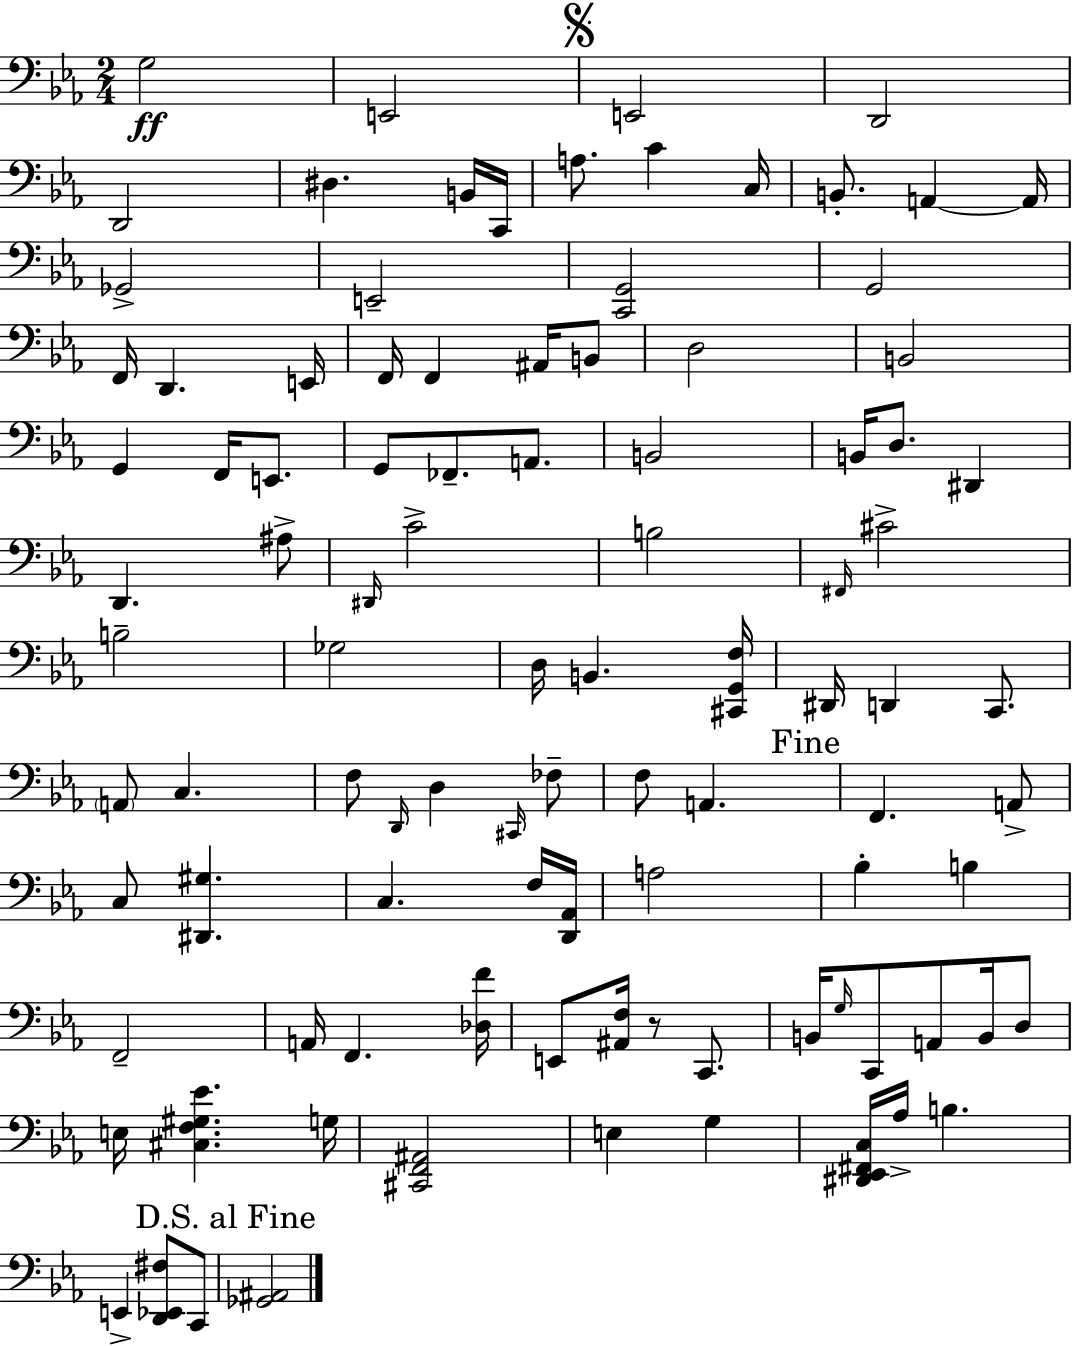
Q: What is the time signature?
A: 2/4